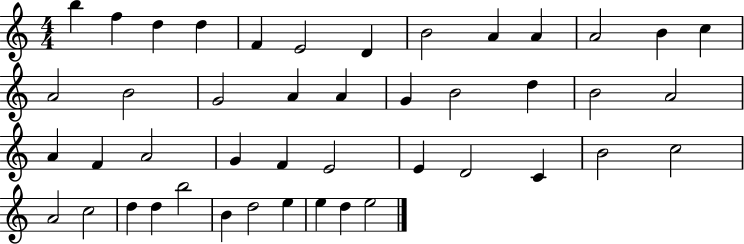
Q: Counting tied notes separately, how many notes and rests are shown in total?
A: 45